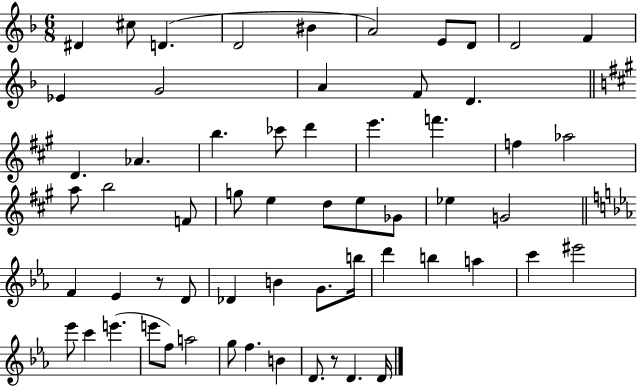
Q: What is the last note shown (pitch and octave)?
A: D4